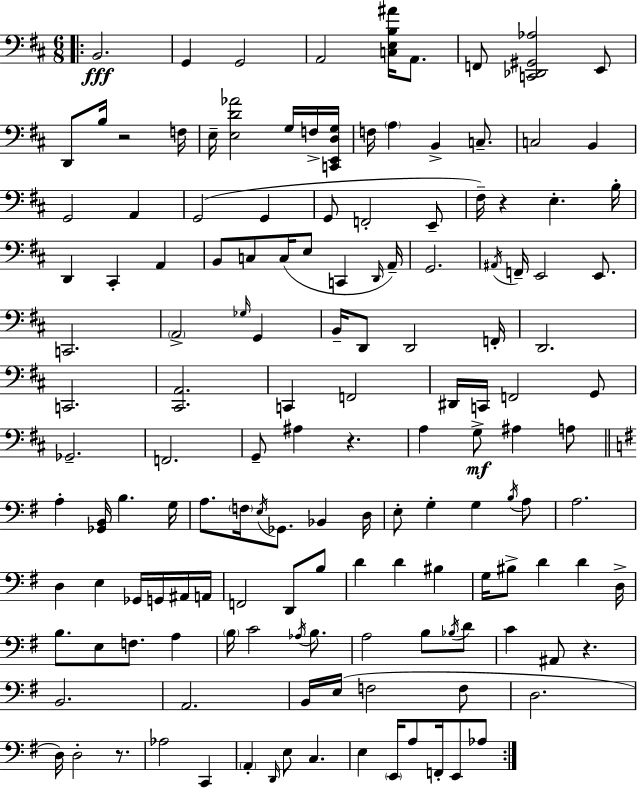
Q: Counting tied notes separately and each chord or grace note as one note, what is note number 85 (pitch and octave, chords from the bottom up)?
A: G3